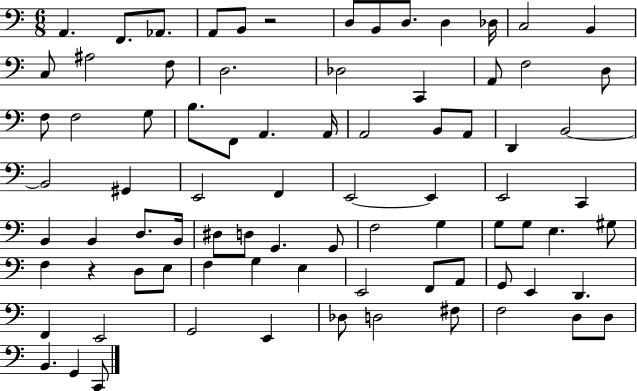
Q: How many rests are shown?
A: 2